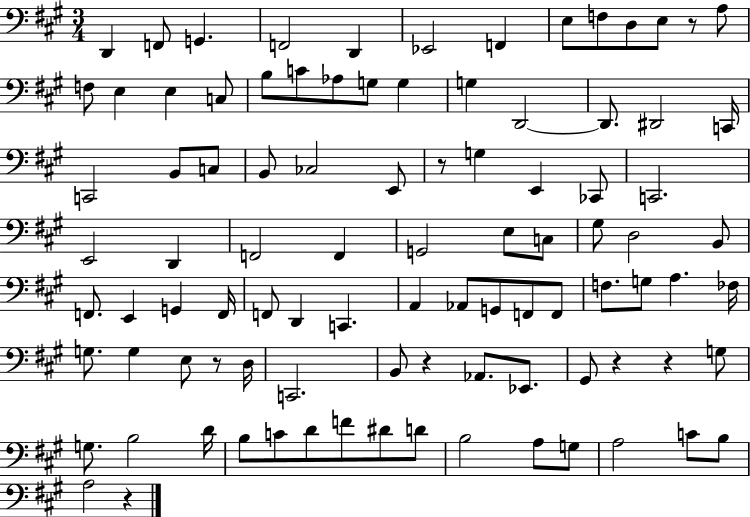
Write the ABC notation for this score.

X:1
T:
M:3/4
L:1/8
K:A clef=bass
D,,2 =F,, =G,,3 | =F,,4 D,,2 | _E,,4 =F,,2 | E, =F, D, E, z A, |
=F, E,2 E,2 =C, | B, =C _A, =G, =G,2 | =G,2 D,,4- | D,,3/2 ^D,,4 =C,,/2 |
=C,,4 B,, =C, | B,, _C,4 E,, | z =G,2 E,,2 _C,, | =C,,6 |
E,,4 D,,2 | =F,,4 =F,,2 | =G,,4 E, =C, | G, D,4 B,, |
=F,,3/2 E,,2 =G,,2 =F,,/2 | =F,, D,,2 =C,,3 | A,,2 _A,, =G,, =F,, =F,, | =F,3/2 =G, A,3 _F,/2 |
=G,3/2 =G,2 E, z D,/2 | =C,,6 | B,, z2 _A,,3/2 _E,,3/2 | G,, z2 z2 =G, |
=G,3/2 B,4 D/2 | B, =C D =F ^D =D | B,4 A, =G, | A,4 =C B, |
A,4 z2 |]